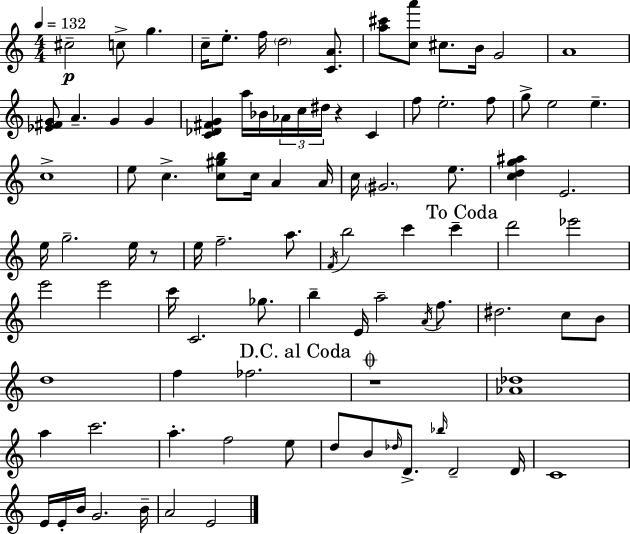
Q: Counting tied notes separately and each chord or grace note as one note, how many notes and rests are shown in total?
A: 95